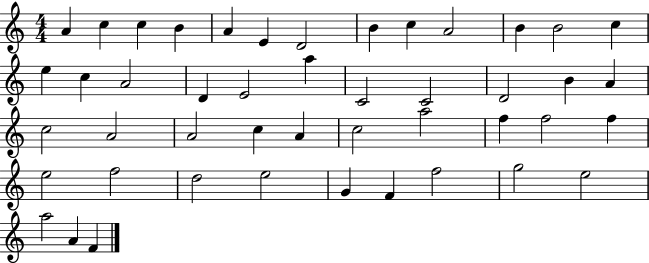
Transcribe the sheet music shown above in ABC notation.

X:1
T:
M:4/4
L:1/8
K:C
A2 c2 c2 B2 | A2 E2 D4 | B2 c2 A4 | B2 B4 c2 |
e2 c2 A4 | D2 E4 a2 | C4 C4 | D4 B2 A2 |
c4 A4 | A4 c2 A2 | c4 a4 | f2 f4 f2 |
e4 f4 | d4 e4 | G2 F2 f4 | g4 e4 |
a4 A2 F2 |]